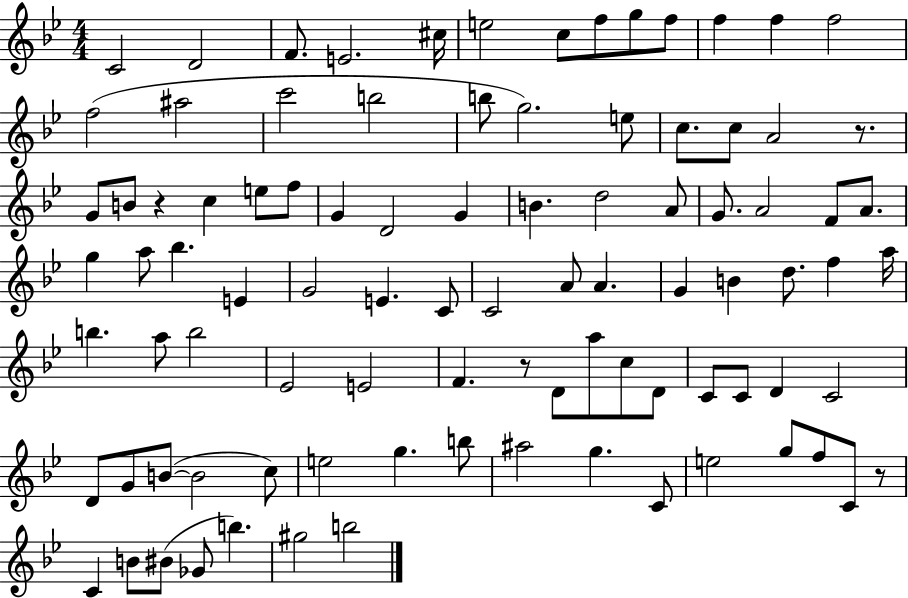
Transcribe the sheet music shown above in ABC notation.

X:1
T:
M:4/4
L:1/8
K:Bb
C4 D4 | F3/2 =E6 ^c/2 | =e4 c f g f | f2 f2 f4 |
(f4 ^a4 | c'4 =b4 | =b g6) =e | c3/2 c A4 z3/2 |
G =B z2 c2 =e f | G2 D4 G2 | =B3 d4 A | G3/2 A4 F A3/2 |
g2 a b3 =E2 | G4 =E3 C | C4 A A3 | G2 =B2 d3/2 f2 a/2 |
=b3 a =b4 | E4 =E4 | F3 z D a c D | C C D2 C4 |
D G (=B- =B4 c) | =e4 g3 =b | ^a4 g3 C | =e4 g f C z |
C2 =B (^B _G =b3) | ^g4 =b4 |]